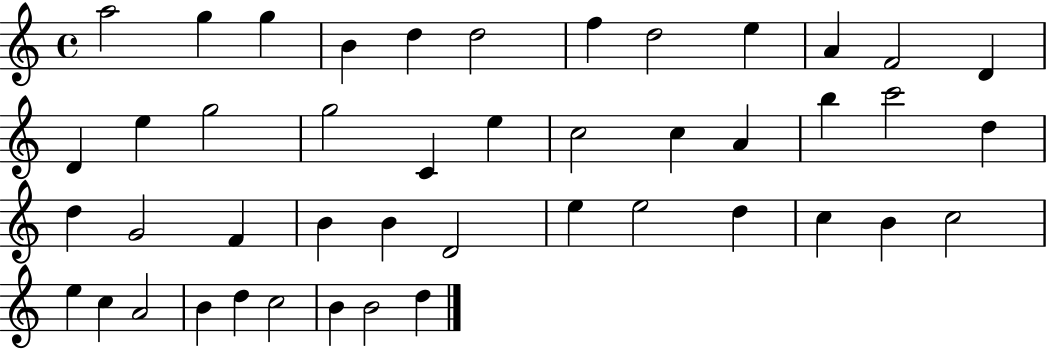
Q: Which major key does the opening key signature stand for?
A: C major